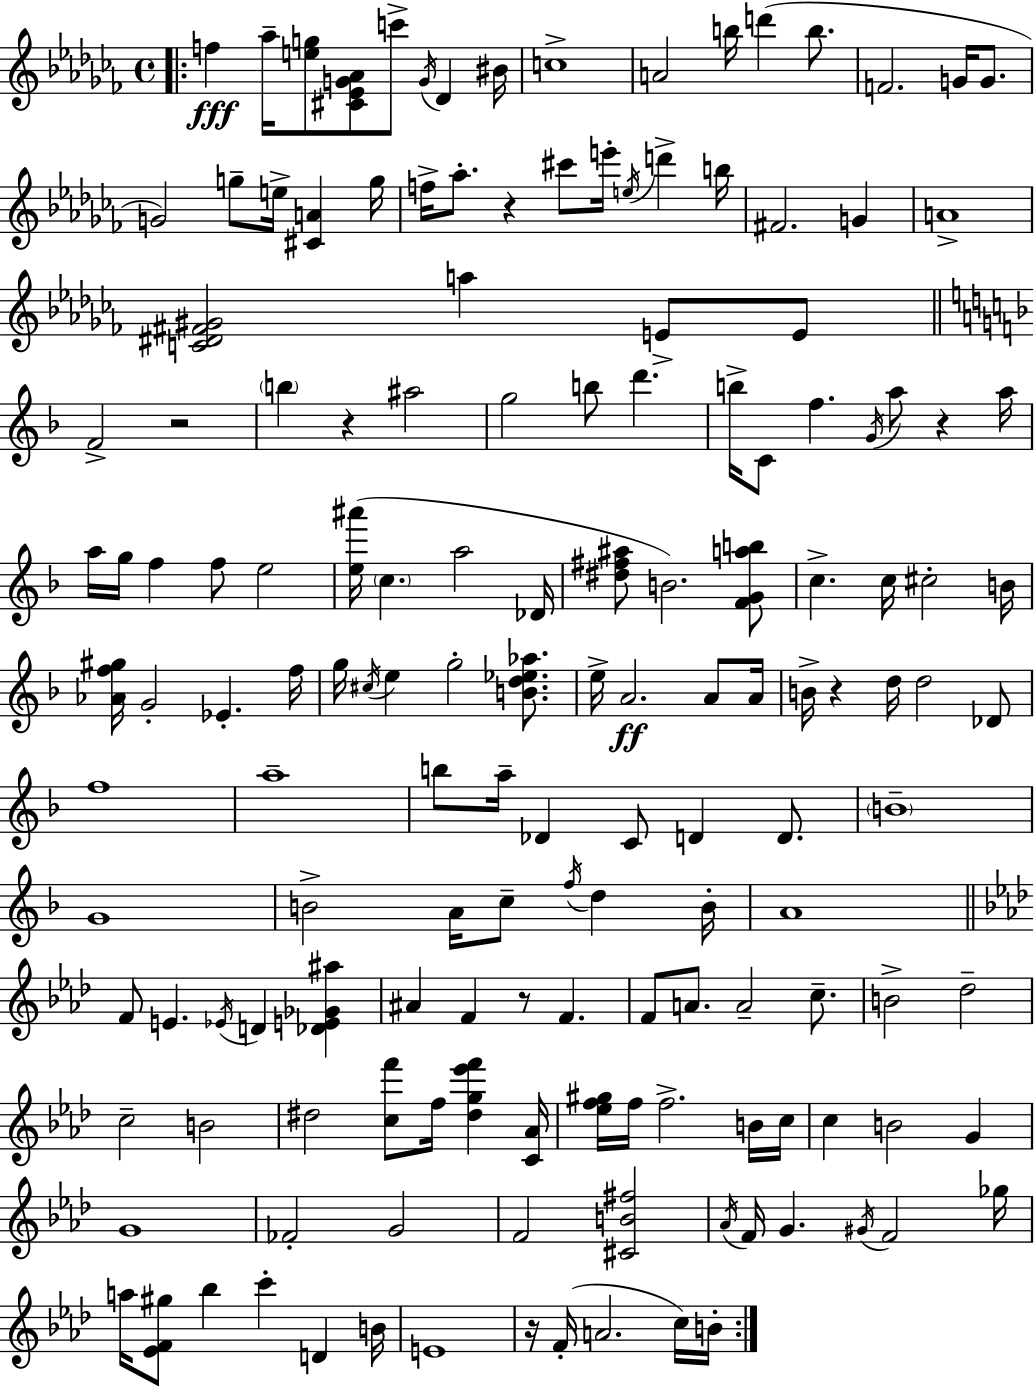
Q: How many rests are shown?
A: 7